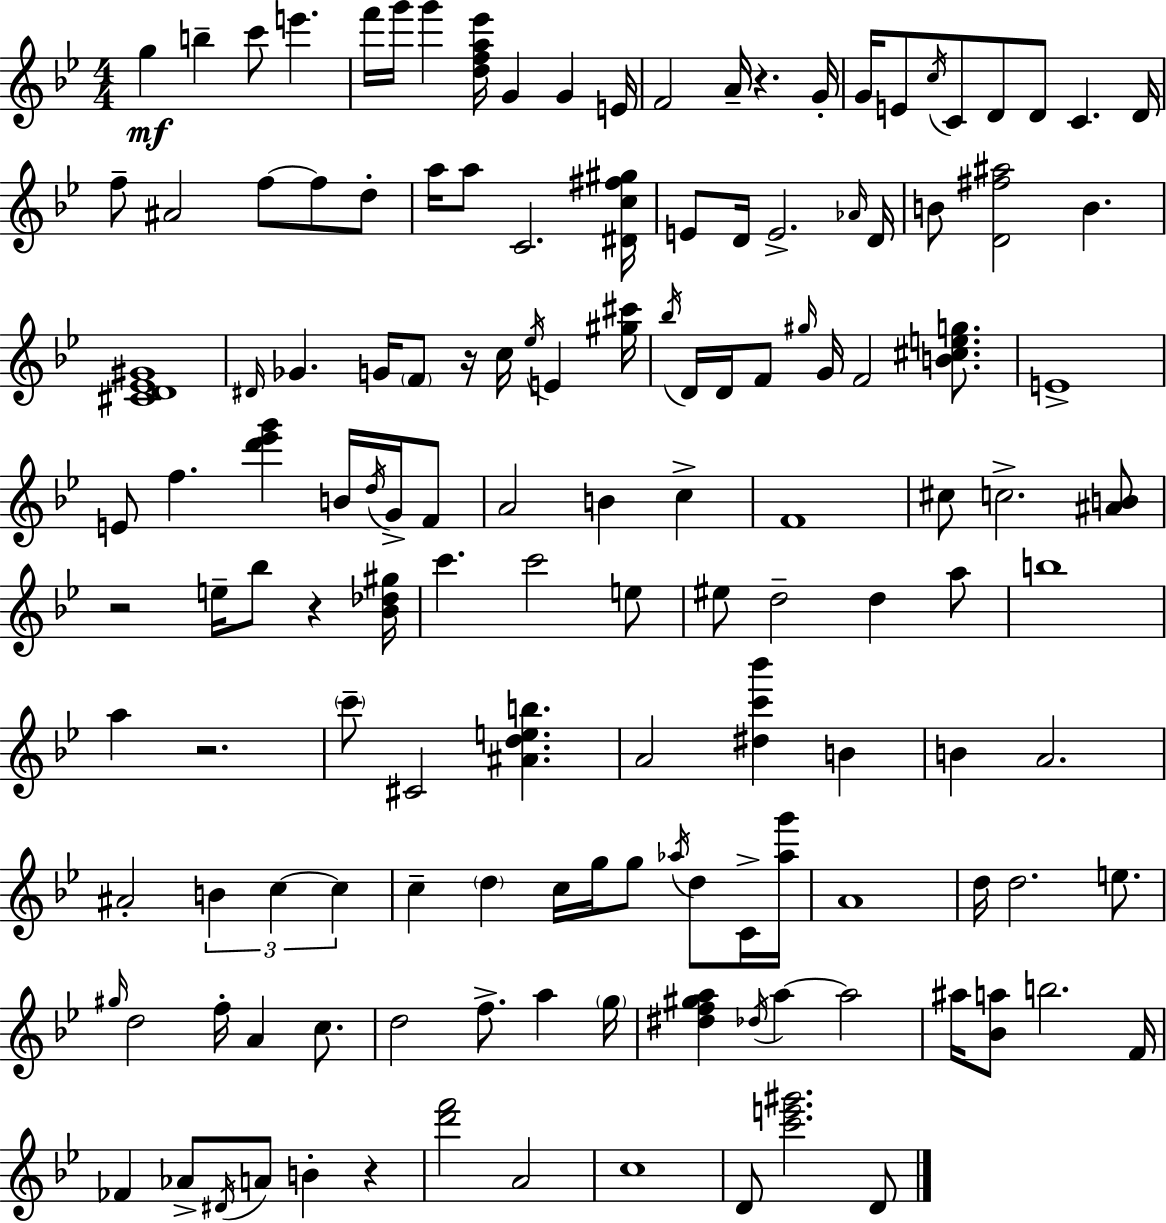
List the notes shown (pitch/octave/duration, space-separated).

G5/q B5/q C6/e E6/q. F6/s G6/s G6/q [D5,F5,A5,Eb6]/s G4/q G4/q E4/s F4/h A4/s R/q. G4/s G4/s E4/e {C5/s} C4/e D4/e D4/e C4/q. D4/s F5/e A#4/h F5/e F5/e D5/e A5/s A5/e C4/h. [D#4,C5,F#5,G#5]/s E4/e D4/s E4/h. {Ab4/s} D4/s B4/e [D4,F#5,A#5]/h B4/q. [C#4,D4,Eb4,G#4]/w {D#4/s} Gb4/q. G4/s F4/e R/s C5/s {Eb5/s} E4/q [G#5,C#6]/s {Bb5/s} D4/s D4/s F4/e {G#5/s} G4/s F4/h [B4,C#5,E5,G5]/e. E4/w E4/e F5/q. [D6,Eb6,G6]/q B4/s {D5/s} G4/s F4/e A4/h B4/q C5/q F4/w C#5/e C5/h. [A#4,B4]/e R/h E5/s Bb5/e R/q [Bb4,Db5,G#5]/s C6/q. C6/h E5/e E#5/e D5/h D5/q A5/e B5/w A5/q R/h. C6/e C#4/h [A#4,D5,E5,B5]/q. A4/h [D#5,C6,Bb6]/q B4/q B4/q A4/h. A#4/h 3(B4/q C5/q C5/q) C5/q D5/q C5/s G5/s G5/e {Ab5/s} D5/e C4/s [Ab5,G6]/s A4/w D5/s D5/h. E5/e. {G#5/s} D5/h F5/s A4/q C5/e. D5/h F5/e. A5/q G5/s [D#5,F5,G#5,A5]/q {Db5/s} A5/q A5/h A#5/s [Bb4,A5]/e B5/h. F4/s Fb4/q Ab4/e {D#4/s} A4/e B4/q R/q [D6,F6]/h A4/h C5/w D4/e [C6,E6,G#6]/h. D4/e